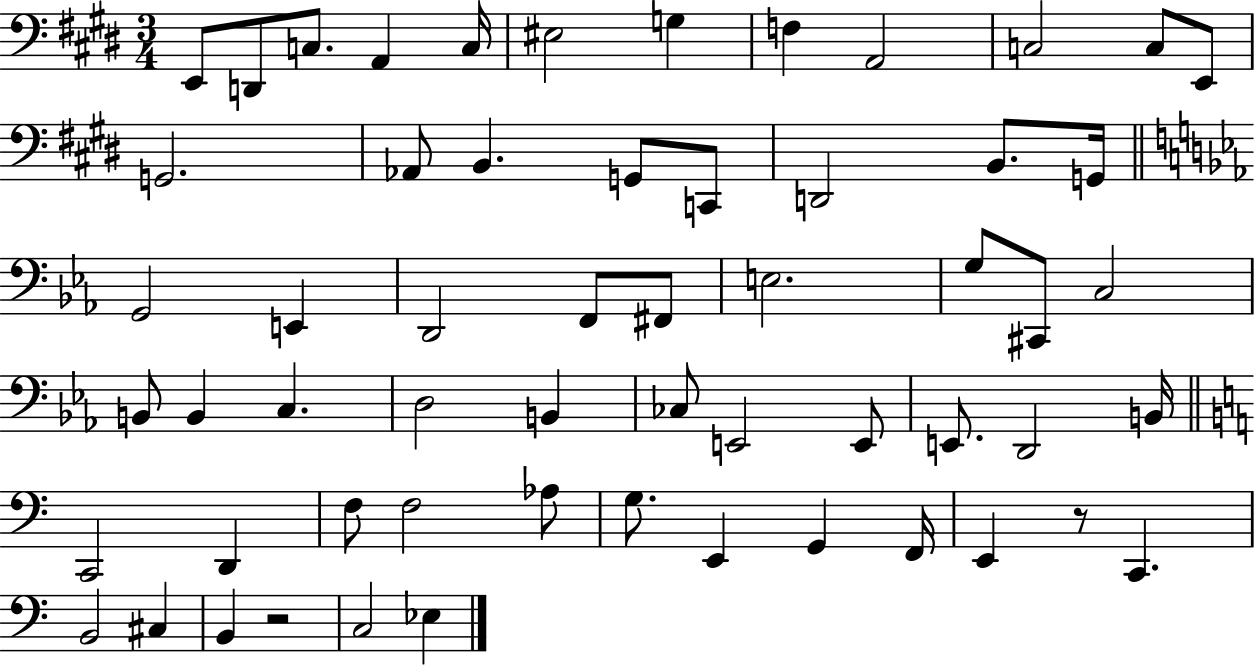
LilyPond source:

{
  \clef bass
  \numericTimeSignature
  \time 3/4
  \key e \major
  e,8 d,8 c8. a,4 c16 | eis2 g4 | f4 a,2 | c2 c8 e,8 | \break g,2. | aes,8 b,4. g,8 c,8 | d,2 b,8. g,16 | \bar "||" \break \key c \minor g,2 e,4 | d,2 f,8 fis,8 | e2. | g8 cis,8 c2 | \break b,8 b,4 c4. | d2 b,4 | ces8 e,2 e,8 | e,8. d,2 b,16 | \break \bar "||" \break \key c \major c,2 d,4 | f8 f2 aes8 | g8. e,4 g,4 f,16 | e,4 r8 c,4. | \break b,2 cis4 | b,4 r2 | c2 ees4 | \bar "|."
}